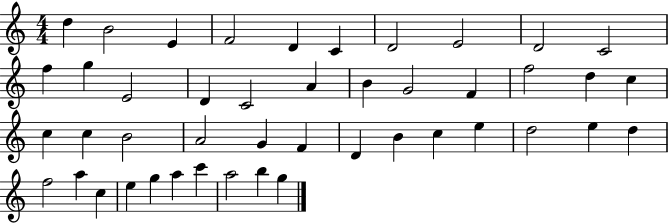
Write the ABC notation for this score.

X:1
T:
M:4/4
L:1/8
K:C
d2 B4 E2 | F4 D2 C2 | D4 E4 | D4 C4 |
f2 g2 E4 | D2 C4 A2 | B2 G4 F2 | f4 d2 c2 |
c2 c2 B4 | A4 G2 F2 | D2 B2 c2 e2 | d4 e2 d2 |
f4 a2 c2 | e2 g2 a2 c'2 | a4 b2 g2 |]